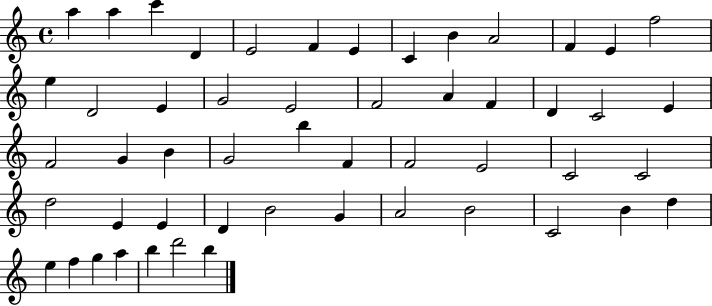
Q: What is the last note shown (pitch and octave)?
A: B5